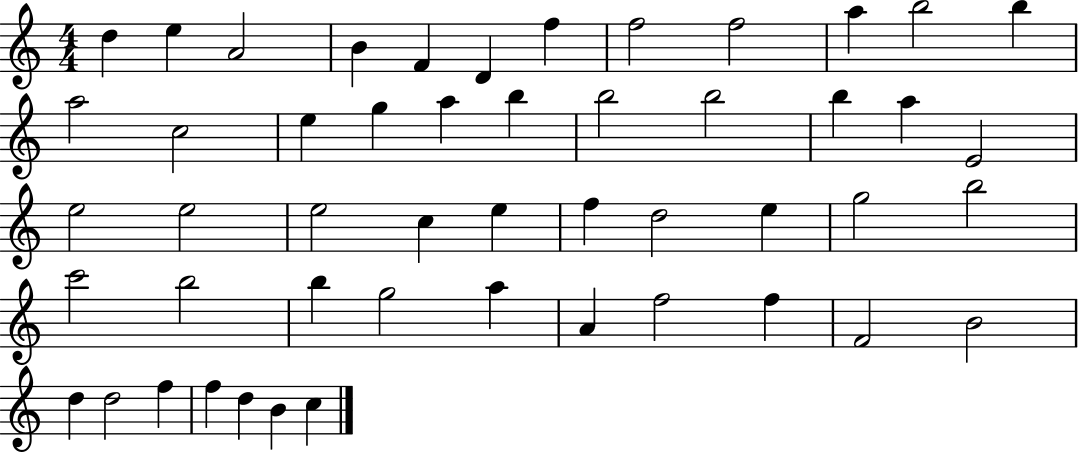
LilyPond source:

{
  \clef treble
  \numericTimeSignature
  \time 4/4
  \key c \major
  d''4 e''4 a'2 | b'4 f'4 d'4 f''4 | f''2 f''2 | a''4 b''2 b''4 | \break a''2 c''2 | e''4 g''4 a''4 b''4 | b''2 b''2 | b''4 a''4 e'2 | \break e''2 e''2 | e''2 c''4 e''4 | f''4 d''2 e''4 | g''2 b''2 | \break c'''2 b''2 | b''4 g''2 a''4 | a'4 f''2 f''4 | f'2 b'2 | \break d''4 d''2 f''4 | f''4 d''4 b'4 c''4 | \bar "|."
}